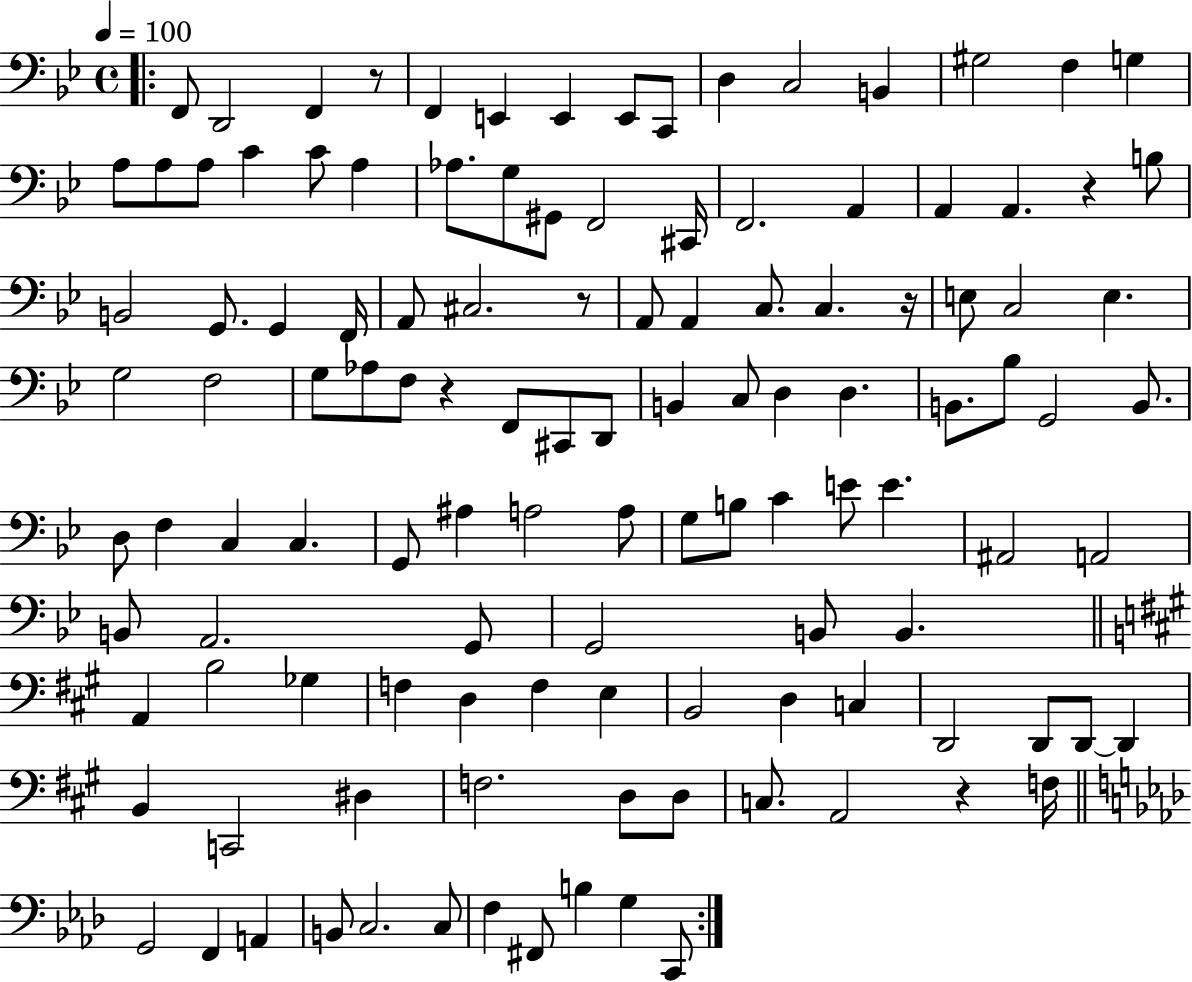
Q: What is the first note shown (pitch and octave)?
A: F2